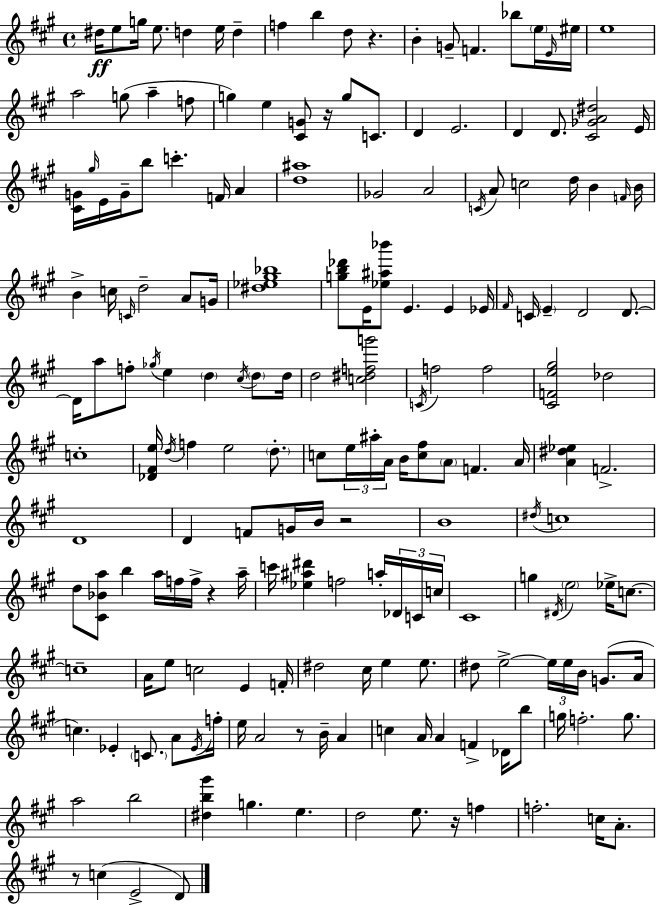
D#5/s E5/e G5/s E5/e. D5/q E5/s D5/q F5/q B5/q D5/e R/q. B4/q G4/e F4/q. Bb5/e E5/s {E4/s} E#5/s E5/w A5/h G5/e A5/q F5/e G5/q E5/q [C#4,G4]/e R/s G5/e C4/e. D4/q E4/h. D4/q D4/e. [C#4,Gb4,A4,D#5]/h E4/s [C#4,G4]/s {G#5/s} E4/s G4/s B5/e C6/q. F4/s A4/q [D5,A#5]/w Gb4/h A4/h {C4/s} A4/e C5/h D5/s B4/q {F4/s} B4/s B4/q C5/s {C4/s} D5/h A4/e G4/s [D#5,Eb5,G#5,Bb5]/w [G5,B5,Db6]/e E4/s [Eb5,A#5,Bb6]/e E4/q. E4/q Eb4/s {F#4/s} C4/s E4/q D4/h D4/e. D4/s A5/e F5/e {Gb5/s} E5/q D5/q {C#5/s} D5/e D5/s D5/h [C5,D#5,F5,G6]/h {C4/s} F5/h F5/h [C#4,F4,E5,G#5]/h Db5/h C5/w [Db4,F#4,E5]/s {D5/s} F5/q E5/h D5/e. C5/e 3(E5/s A#5/s A4/s) B4/s [C5,F#5]/e A4/e F4/q. A4/s [A4,D#5,Eb5]/q F4/h. D4/w D4/q F4/e G4/s B4/s R/h B4/w {D#5/s} C5/w D5/e [C#4,Bb4,A5]/e B5/q A5/s F5/s F5/s R/q A5/s C6/s [Eb5,A#5,D#6]/q F5/h A5/s 3(Db4/s C4/s C5/s) C#4/w G5/q {D#4/s} E5/h Eb5/s C5/e. C5/w A4/s E5/e C5/h E4/q F4/s D#5/h C#5/s E5/q E5/e. D#5/e E5/h 3(E5/s E5/s B4/s) G4/e. A4/s C5/q. Eb4/q C4/e. A4/e {Eb4/s} F5/s E5/s A4/h R/e B4/s A4/q C5/q A4/s A4/q F4/q Db4/s B5/e G5/s F5/h. G5/e. A5/h B5/h [D#5,B5,G#6]/q G5/q. E5/q. D5/h E5/e. R/s F5/q F5/h. C5/s A4/e. R/e C5/q E4/h D4/e